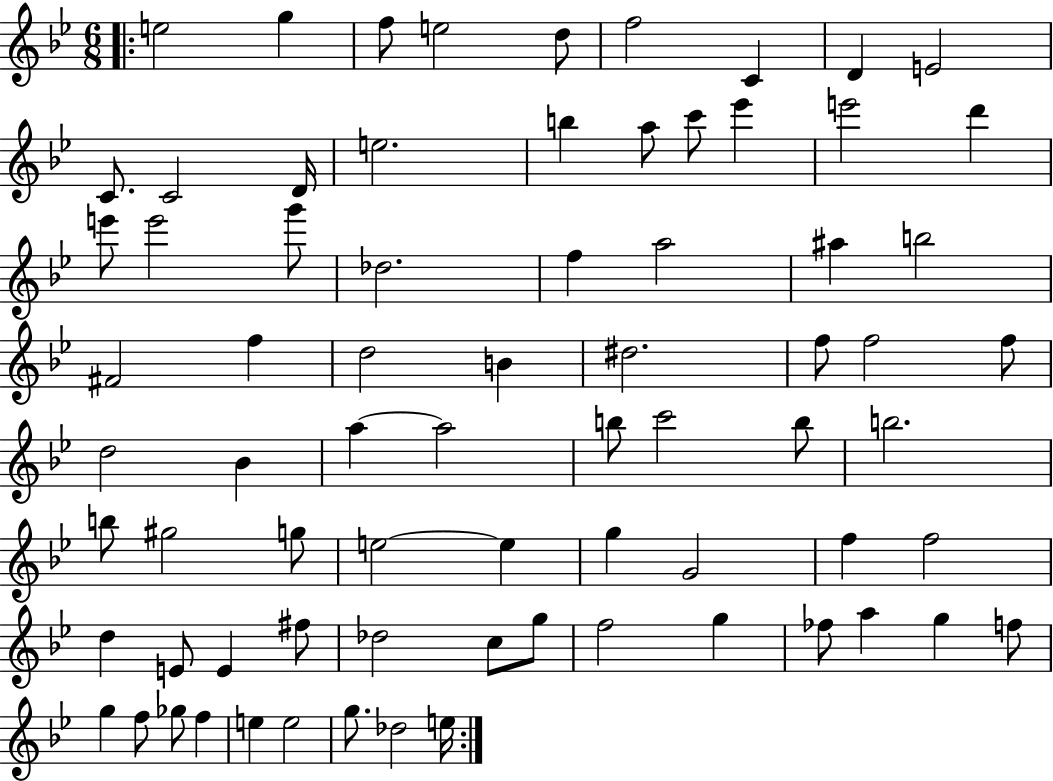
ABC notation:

X:1
T:
M:6/8
L:1/8
K:Bb
|: =e4 g2 | f =e4 d | f4 C2 | D2 =E4 |
C3/2 C4 D/2 | =e6 | =b2 a c' e'2 | =e'4 d'2 |
=e' =e'4 g' | _d6 | f2 a4 | ^a2 =b4 |
^F4 =f2 | d4 =B2 | ^d6 | f f4 f |
d4 B2 | a2- a4 | =b c'4 =b | =b6 |
=b ^g4 =g | =e4- =e2 | g2 G4 | f2 f4 |
d2 =E =E2 ^f | _d4 c g | f4 g2 | _f a2 g2 =f |
g2 f _g f2 | =e2 =e4 | g3/2 _d4 =e/2 :|